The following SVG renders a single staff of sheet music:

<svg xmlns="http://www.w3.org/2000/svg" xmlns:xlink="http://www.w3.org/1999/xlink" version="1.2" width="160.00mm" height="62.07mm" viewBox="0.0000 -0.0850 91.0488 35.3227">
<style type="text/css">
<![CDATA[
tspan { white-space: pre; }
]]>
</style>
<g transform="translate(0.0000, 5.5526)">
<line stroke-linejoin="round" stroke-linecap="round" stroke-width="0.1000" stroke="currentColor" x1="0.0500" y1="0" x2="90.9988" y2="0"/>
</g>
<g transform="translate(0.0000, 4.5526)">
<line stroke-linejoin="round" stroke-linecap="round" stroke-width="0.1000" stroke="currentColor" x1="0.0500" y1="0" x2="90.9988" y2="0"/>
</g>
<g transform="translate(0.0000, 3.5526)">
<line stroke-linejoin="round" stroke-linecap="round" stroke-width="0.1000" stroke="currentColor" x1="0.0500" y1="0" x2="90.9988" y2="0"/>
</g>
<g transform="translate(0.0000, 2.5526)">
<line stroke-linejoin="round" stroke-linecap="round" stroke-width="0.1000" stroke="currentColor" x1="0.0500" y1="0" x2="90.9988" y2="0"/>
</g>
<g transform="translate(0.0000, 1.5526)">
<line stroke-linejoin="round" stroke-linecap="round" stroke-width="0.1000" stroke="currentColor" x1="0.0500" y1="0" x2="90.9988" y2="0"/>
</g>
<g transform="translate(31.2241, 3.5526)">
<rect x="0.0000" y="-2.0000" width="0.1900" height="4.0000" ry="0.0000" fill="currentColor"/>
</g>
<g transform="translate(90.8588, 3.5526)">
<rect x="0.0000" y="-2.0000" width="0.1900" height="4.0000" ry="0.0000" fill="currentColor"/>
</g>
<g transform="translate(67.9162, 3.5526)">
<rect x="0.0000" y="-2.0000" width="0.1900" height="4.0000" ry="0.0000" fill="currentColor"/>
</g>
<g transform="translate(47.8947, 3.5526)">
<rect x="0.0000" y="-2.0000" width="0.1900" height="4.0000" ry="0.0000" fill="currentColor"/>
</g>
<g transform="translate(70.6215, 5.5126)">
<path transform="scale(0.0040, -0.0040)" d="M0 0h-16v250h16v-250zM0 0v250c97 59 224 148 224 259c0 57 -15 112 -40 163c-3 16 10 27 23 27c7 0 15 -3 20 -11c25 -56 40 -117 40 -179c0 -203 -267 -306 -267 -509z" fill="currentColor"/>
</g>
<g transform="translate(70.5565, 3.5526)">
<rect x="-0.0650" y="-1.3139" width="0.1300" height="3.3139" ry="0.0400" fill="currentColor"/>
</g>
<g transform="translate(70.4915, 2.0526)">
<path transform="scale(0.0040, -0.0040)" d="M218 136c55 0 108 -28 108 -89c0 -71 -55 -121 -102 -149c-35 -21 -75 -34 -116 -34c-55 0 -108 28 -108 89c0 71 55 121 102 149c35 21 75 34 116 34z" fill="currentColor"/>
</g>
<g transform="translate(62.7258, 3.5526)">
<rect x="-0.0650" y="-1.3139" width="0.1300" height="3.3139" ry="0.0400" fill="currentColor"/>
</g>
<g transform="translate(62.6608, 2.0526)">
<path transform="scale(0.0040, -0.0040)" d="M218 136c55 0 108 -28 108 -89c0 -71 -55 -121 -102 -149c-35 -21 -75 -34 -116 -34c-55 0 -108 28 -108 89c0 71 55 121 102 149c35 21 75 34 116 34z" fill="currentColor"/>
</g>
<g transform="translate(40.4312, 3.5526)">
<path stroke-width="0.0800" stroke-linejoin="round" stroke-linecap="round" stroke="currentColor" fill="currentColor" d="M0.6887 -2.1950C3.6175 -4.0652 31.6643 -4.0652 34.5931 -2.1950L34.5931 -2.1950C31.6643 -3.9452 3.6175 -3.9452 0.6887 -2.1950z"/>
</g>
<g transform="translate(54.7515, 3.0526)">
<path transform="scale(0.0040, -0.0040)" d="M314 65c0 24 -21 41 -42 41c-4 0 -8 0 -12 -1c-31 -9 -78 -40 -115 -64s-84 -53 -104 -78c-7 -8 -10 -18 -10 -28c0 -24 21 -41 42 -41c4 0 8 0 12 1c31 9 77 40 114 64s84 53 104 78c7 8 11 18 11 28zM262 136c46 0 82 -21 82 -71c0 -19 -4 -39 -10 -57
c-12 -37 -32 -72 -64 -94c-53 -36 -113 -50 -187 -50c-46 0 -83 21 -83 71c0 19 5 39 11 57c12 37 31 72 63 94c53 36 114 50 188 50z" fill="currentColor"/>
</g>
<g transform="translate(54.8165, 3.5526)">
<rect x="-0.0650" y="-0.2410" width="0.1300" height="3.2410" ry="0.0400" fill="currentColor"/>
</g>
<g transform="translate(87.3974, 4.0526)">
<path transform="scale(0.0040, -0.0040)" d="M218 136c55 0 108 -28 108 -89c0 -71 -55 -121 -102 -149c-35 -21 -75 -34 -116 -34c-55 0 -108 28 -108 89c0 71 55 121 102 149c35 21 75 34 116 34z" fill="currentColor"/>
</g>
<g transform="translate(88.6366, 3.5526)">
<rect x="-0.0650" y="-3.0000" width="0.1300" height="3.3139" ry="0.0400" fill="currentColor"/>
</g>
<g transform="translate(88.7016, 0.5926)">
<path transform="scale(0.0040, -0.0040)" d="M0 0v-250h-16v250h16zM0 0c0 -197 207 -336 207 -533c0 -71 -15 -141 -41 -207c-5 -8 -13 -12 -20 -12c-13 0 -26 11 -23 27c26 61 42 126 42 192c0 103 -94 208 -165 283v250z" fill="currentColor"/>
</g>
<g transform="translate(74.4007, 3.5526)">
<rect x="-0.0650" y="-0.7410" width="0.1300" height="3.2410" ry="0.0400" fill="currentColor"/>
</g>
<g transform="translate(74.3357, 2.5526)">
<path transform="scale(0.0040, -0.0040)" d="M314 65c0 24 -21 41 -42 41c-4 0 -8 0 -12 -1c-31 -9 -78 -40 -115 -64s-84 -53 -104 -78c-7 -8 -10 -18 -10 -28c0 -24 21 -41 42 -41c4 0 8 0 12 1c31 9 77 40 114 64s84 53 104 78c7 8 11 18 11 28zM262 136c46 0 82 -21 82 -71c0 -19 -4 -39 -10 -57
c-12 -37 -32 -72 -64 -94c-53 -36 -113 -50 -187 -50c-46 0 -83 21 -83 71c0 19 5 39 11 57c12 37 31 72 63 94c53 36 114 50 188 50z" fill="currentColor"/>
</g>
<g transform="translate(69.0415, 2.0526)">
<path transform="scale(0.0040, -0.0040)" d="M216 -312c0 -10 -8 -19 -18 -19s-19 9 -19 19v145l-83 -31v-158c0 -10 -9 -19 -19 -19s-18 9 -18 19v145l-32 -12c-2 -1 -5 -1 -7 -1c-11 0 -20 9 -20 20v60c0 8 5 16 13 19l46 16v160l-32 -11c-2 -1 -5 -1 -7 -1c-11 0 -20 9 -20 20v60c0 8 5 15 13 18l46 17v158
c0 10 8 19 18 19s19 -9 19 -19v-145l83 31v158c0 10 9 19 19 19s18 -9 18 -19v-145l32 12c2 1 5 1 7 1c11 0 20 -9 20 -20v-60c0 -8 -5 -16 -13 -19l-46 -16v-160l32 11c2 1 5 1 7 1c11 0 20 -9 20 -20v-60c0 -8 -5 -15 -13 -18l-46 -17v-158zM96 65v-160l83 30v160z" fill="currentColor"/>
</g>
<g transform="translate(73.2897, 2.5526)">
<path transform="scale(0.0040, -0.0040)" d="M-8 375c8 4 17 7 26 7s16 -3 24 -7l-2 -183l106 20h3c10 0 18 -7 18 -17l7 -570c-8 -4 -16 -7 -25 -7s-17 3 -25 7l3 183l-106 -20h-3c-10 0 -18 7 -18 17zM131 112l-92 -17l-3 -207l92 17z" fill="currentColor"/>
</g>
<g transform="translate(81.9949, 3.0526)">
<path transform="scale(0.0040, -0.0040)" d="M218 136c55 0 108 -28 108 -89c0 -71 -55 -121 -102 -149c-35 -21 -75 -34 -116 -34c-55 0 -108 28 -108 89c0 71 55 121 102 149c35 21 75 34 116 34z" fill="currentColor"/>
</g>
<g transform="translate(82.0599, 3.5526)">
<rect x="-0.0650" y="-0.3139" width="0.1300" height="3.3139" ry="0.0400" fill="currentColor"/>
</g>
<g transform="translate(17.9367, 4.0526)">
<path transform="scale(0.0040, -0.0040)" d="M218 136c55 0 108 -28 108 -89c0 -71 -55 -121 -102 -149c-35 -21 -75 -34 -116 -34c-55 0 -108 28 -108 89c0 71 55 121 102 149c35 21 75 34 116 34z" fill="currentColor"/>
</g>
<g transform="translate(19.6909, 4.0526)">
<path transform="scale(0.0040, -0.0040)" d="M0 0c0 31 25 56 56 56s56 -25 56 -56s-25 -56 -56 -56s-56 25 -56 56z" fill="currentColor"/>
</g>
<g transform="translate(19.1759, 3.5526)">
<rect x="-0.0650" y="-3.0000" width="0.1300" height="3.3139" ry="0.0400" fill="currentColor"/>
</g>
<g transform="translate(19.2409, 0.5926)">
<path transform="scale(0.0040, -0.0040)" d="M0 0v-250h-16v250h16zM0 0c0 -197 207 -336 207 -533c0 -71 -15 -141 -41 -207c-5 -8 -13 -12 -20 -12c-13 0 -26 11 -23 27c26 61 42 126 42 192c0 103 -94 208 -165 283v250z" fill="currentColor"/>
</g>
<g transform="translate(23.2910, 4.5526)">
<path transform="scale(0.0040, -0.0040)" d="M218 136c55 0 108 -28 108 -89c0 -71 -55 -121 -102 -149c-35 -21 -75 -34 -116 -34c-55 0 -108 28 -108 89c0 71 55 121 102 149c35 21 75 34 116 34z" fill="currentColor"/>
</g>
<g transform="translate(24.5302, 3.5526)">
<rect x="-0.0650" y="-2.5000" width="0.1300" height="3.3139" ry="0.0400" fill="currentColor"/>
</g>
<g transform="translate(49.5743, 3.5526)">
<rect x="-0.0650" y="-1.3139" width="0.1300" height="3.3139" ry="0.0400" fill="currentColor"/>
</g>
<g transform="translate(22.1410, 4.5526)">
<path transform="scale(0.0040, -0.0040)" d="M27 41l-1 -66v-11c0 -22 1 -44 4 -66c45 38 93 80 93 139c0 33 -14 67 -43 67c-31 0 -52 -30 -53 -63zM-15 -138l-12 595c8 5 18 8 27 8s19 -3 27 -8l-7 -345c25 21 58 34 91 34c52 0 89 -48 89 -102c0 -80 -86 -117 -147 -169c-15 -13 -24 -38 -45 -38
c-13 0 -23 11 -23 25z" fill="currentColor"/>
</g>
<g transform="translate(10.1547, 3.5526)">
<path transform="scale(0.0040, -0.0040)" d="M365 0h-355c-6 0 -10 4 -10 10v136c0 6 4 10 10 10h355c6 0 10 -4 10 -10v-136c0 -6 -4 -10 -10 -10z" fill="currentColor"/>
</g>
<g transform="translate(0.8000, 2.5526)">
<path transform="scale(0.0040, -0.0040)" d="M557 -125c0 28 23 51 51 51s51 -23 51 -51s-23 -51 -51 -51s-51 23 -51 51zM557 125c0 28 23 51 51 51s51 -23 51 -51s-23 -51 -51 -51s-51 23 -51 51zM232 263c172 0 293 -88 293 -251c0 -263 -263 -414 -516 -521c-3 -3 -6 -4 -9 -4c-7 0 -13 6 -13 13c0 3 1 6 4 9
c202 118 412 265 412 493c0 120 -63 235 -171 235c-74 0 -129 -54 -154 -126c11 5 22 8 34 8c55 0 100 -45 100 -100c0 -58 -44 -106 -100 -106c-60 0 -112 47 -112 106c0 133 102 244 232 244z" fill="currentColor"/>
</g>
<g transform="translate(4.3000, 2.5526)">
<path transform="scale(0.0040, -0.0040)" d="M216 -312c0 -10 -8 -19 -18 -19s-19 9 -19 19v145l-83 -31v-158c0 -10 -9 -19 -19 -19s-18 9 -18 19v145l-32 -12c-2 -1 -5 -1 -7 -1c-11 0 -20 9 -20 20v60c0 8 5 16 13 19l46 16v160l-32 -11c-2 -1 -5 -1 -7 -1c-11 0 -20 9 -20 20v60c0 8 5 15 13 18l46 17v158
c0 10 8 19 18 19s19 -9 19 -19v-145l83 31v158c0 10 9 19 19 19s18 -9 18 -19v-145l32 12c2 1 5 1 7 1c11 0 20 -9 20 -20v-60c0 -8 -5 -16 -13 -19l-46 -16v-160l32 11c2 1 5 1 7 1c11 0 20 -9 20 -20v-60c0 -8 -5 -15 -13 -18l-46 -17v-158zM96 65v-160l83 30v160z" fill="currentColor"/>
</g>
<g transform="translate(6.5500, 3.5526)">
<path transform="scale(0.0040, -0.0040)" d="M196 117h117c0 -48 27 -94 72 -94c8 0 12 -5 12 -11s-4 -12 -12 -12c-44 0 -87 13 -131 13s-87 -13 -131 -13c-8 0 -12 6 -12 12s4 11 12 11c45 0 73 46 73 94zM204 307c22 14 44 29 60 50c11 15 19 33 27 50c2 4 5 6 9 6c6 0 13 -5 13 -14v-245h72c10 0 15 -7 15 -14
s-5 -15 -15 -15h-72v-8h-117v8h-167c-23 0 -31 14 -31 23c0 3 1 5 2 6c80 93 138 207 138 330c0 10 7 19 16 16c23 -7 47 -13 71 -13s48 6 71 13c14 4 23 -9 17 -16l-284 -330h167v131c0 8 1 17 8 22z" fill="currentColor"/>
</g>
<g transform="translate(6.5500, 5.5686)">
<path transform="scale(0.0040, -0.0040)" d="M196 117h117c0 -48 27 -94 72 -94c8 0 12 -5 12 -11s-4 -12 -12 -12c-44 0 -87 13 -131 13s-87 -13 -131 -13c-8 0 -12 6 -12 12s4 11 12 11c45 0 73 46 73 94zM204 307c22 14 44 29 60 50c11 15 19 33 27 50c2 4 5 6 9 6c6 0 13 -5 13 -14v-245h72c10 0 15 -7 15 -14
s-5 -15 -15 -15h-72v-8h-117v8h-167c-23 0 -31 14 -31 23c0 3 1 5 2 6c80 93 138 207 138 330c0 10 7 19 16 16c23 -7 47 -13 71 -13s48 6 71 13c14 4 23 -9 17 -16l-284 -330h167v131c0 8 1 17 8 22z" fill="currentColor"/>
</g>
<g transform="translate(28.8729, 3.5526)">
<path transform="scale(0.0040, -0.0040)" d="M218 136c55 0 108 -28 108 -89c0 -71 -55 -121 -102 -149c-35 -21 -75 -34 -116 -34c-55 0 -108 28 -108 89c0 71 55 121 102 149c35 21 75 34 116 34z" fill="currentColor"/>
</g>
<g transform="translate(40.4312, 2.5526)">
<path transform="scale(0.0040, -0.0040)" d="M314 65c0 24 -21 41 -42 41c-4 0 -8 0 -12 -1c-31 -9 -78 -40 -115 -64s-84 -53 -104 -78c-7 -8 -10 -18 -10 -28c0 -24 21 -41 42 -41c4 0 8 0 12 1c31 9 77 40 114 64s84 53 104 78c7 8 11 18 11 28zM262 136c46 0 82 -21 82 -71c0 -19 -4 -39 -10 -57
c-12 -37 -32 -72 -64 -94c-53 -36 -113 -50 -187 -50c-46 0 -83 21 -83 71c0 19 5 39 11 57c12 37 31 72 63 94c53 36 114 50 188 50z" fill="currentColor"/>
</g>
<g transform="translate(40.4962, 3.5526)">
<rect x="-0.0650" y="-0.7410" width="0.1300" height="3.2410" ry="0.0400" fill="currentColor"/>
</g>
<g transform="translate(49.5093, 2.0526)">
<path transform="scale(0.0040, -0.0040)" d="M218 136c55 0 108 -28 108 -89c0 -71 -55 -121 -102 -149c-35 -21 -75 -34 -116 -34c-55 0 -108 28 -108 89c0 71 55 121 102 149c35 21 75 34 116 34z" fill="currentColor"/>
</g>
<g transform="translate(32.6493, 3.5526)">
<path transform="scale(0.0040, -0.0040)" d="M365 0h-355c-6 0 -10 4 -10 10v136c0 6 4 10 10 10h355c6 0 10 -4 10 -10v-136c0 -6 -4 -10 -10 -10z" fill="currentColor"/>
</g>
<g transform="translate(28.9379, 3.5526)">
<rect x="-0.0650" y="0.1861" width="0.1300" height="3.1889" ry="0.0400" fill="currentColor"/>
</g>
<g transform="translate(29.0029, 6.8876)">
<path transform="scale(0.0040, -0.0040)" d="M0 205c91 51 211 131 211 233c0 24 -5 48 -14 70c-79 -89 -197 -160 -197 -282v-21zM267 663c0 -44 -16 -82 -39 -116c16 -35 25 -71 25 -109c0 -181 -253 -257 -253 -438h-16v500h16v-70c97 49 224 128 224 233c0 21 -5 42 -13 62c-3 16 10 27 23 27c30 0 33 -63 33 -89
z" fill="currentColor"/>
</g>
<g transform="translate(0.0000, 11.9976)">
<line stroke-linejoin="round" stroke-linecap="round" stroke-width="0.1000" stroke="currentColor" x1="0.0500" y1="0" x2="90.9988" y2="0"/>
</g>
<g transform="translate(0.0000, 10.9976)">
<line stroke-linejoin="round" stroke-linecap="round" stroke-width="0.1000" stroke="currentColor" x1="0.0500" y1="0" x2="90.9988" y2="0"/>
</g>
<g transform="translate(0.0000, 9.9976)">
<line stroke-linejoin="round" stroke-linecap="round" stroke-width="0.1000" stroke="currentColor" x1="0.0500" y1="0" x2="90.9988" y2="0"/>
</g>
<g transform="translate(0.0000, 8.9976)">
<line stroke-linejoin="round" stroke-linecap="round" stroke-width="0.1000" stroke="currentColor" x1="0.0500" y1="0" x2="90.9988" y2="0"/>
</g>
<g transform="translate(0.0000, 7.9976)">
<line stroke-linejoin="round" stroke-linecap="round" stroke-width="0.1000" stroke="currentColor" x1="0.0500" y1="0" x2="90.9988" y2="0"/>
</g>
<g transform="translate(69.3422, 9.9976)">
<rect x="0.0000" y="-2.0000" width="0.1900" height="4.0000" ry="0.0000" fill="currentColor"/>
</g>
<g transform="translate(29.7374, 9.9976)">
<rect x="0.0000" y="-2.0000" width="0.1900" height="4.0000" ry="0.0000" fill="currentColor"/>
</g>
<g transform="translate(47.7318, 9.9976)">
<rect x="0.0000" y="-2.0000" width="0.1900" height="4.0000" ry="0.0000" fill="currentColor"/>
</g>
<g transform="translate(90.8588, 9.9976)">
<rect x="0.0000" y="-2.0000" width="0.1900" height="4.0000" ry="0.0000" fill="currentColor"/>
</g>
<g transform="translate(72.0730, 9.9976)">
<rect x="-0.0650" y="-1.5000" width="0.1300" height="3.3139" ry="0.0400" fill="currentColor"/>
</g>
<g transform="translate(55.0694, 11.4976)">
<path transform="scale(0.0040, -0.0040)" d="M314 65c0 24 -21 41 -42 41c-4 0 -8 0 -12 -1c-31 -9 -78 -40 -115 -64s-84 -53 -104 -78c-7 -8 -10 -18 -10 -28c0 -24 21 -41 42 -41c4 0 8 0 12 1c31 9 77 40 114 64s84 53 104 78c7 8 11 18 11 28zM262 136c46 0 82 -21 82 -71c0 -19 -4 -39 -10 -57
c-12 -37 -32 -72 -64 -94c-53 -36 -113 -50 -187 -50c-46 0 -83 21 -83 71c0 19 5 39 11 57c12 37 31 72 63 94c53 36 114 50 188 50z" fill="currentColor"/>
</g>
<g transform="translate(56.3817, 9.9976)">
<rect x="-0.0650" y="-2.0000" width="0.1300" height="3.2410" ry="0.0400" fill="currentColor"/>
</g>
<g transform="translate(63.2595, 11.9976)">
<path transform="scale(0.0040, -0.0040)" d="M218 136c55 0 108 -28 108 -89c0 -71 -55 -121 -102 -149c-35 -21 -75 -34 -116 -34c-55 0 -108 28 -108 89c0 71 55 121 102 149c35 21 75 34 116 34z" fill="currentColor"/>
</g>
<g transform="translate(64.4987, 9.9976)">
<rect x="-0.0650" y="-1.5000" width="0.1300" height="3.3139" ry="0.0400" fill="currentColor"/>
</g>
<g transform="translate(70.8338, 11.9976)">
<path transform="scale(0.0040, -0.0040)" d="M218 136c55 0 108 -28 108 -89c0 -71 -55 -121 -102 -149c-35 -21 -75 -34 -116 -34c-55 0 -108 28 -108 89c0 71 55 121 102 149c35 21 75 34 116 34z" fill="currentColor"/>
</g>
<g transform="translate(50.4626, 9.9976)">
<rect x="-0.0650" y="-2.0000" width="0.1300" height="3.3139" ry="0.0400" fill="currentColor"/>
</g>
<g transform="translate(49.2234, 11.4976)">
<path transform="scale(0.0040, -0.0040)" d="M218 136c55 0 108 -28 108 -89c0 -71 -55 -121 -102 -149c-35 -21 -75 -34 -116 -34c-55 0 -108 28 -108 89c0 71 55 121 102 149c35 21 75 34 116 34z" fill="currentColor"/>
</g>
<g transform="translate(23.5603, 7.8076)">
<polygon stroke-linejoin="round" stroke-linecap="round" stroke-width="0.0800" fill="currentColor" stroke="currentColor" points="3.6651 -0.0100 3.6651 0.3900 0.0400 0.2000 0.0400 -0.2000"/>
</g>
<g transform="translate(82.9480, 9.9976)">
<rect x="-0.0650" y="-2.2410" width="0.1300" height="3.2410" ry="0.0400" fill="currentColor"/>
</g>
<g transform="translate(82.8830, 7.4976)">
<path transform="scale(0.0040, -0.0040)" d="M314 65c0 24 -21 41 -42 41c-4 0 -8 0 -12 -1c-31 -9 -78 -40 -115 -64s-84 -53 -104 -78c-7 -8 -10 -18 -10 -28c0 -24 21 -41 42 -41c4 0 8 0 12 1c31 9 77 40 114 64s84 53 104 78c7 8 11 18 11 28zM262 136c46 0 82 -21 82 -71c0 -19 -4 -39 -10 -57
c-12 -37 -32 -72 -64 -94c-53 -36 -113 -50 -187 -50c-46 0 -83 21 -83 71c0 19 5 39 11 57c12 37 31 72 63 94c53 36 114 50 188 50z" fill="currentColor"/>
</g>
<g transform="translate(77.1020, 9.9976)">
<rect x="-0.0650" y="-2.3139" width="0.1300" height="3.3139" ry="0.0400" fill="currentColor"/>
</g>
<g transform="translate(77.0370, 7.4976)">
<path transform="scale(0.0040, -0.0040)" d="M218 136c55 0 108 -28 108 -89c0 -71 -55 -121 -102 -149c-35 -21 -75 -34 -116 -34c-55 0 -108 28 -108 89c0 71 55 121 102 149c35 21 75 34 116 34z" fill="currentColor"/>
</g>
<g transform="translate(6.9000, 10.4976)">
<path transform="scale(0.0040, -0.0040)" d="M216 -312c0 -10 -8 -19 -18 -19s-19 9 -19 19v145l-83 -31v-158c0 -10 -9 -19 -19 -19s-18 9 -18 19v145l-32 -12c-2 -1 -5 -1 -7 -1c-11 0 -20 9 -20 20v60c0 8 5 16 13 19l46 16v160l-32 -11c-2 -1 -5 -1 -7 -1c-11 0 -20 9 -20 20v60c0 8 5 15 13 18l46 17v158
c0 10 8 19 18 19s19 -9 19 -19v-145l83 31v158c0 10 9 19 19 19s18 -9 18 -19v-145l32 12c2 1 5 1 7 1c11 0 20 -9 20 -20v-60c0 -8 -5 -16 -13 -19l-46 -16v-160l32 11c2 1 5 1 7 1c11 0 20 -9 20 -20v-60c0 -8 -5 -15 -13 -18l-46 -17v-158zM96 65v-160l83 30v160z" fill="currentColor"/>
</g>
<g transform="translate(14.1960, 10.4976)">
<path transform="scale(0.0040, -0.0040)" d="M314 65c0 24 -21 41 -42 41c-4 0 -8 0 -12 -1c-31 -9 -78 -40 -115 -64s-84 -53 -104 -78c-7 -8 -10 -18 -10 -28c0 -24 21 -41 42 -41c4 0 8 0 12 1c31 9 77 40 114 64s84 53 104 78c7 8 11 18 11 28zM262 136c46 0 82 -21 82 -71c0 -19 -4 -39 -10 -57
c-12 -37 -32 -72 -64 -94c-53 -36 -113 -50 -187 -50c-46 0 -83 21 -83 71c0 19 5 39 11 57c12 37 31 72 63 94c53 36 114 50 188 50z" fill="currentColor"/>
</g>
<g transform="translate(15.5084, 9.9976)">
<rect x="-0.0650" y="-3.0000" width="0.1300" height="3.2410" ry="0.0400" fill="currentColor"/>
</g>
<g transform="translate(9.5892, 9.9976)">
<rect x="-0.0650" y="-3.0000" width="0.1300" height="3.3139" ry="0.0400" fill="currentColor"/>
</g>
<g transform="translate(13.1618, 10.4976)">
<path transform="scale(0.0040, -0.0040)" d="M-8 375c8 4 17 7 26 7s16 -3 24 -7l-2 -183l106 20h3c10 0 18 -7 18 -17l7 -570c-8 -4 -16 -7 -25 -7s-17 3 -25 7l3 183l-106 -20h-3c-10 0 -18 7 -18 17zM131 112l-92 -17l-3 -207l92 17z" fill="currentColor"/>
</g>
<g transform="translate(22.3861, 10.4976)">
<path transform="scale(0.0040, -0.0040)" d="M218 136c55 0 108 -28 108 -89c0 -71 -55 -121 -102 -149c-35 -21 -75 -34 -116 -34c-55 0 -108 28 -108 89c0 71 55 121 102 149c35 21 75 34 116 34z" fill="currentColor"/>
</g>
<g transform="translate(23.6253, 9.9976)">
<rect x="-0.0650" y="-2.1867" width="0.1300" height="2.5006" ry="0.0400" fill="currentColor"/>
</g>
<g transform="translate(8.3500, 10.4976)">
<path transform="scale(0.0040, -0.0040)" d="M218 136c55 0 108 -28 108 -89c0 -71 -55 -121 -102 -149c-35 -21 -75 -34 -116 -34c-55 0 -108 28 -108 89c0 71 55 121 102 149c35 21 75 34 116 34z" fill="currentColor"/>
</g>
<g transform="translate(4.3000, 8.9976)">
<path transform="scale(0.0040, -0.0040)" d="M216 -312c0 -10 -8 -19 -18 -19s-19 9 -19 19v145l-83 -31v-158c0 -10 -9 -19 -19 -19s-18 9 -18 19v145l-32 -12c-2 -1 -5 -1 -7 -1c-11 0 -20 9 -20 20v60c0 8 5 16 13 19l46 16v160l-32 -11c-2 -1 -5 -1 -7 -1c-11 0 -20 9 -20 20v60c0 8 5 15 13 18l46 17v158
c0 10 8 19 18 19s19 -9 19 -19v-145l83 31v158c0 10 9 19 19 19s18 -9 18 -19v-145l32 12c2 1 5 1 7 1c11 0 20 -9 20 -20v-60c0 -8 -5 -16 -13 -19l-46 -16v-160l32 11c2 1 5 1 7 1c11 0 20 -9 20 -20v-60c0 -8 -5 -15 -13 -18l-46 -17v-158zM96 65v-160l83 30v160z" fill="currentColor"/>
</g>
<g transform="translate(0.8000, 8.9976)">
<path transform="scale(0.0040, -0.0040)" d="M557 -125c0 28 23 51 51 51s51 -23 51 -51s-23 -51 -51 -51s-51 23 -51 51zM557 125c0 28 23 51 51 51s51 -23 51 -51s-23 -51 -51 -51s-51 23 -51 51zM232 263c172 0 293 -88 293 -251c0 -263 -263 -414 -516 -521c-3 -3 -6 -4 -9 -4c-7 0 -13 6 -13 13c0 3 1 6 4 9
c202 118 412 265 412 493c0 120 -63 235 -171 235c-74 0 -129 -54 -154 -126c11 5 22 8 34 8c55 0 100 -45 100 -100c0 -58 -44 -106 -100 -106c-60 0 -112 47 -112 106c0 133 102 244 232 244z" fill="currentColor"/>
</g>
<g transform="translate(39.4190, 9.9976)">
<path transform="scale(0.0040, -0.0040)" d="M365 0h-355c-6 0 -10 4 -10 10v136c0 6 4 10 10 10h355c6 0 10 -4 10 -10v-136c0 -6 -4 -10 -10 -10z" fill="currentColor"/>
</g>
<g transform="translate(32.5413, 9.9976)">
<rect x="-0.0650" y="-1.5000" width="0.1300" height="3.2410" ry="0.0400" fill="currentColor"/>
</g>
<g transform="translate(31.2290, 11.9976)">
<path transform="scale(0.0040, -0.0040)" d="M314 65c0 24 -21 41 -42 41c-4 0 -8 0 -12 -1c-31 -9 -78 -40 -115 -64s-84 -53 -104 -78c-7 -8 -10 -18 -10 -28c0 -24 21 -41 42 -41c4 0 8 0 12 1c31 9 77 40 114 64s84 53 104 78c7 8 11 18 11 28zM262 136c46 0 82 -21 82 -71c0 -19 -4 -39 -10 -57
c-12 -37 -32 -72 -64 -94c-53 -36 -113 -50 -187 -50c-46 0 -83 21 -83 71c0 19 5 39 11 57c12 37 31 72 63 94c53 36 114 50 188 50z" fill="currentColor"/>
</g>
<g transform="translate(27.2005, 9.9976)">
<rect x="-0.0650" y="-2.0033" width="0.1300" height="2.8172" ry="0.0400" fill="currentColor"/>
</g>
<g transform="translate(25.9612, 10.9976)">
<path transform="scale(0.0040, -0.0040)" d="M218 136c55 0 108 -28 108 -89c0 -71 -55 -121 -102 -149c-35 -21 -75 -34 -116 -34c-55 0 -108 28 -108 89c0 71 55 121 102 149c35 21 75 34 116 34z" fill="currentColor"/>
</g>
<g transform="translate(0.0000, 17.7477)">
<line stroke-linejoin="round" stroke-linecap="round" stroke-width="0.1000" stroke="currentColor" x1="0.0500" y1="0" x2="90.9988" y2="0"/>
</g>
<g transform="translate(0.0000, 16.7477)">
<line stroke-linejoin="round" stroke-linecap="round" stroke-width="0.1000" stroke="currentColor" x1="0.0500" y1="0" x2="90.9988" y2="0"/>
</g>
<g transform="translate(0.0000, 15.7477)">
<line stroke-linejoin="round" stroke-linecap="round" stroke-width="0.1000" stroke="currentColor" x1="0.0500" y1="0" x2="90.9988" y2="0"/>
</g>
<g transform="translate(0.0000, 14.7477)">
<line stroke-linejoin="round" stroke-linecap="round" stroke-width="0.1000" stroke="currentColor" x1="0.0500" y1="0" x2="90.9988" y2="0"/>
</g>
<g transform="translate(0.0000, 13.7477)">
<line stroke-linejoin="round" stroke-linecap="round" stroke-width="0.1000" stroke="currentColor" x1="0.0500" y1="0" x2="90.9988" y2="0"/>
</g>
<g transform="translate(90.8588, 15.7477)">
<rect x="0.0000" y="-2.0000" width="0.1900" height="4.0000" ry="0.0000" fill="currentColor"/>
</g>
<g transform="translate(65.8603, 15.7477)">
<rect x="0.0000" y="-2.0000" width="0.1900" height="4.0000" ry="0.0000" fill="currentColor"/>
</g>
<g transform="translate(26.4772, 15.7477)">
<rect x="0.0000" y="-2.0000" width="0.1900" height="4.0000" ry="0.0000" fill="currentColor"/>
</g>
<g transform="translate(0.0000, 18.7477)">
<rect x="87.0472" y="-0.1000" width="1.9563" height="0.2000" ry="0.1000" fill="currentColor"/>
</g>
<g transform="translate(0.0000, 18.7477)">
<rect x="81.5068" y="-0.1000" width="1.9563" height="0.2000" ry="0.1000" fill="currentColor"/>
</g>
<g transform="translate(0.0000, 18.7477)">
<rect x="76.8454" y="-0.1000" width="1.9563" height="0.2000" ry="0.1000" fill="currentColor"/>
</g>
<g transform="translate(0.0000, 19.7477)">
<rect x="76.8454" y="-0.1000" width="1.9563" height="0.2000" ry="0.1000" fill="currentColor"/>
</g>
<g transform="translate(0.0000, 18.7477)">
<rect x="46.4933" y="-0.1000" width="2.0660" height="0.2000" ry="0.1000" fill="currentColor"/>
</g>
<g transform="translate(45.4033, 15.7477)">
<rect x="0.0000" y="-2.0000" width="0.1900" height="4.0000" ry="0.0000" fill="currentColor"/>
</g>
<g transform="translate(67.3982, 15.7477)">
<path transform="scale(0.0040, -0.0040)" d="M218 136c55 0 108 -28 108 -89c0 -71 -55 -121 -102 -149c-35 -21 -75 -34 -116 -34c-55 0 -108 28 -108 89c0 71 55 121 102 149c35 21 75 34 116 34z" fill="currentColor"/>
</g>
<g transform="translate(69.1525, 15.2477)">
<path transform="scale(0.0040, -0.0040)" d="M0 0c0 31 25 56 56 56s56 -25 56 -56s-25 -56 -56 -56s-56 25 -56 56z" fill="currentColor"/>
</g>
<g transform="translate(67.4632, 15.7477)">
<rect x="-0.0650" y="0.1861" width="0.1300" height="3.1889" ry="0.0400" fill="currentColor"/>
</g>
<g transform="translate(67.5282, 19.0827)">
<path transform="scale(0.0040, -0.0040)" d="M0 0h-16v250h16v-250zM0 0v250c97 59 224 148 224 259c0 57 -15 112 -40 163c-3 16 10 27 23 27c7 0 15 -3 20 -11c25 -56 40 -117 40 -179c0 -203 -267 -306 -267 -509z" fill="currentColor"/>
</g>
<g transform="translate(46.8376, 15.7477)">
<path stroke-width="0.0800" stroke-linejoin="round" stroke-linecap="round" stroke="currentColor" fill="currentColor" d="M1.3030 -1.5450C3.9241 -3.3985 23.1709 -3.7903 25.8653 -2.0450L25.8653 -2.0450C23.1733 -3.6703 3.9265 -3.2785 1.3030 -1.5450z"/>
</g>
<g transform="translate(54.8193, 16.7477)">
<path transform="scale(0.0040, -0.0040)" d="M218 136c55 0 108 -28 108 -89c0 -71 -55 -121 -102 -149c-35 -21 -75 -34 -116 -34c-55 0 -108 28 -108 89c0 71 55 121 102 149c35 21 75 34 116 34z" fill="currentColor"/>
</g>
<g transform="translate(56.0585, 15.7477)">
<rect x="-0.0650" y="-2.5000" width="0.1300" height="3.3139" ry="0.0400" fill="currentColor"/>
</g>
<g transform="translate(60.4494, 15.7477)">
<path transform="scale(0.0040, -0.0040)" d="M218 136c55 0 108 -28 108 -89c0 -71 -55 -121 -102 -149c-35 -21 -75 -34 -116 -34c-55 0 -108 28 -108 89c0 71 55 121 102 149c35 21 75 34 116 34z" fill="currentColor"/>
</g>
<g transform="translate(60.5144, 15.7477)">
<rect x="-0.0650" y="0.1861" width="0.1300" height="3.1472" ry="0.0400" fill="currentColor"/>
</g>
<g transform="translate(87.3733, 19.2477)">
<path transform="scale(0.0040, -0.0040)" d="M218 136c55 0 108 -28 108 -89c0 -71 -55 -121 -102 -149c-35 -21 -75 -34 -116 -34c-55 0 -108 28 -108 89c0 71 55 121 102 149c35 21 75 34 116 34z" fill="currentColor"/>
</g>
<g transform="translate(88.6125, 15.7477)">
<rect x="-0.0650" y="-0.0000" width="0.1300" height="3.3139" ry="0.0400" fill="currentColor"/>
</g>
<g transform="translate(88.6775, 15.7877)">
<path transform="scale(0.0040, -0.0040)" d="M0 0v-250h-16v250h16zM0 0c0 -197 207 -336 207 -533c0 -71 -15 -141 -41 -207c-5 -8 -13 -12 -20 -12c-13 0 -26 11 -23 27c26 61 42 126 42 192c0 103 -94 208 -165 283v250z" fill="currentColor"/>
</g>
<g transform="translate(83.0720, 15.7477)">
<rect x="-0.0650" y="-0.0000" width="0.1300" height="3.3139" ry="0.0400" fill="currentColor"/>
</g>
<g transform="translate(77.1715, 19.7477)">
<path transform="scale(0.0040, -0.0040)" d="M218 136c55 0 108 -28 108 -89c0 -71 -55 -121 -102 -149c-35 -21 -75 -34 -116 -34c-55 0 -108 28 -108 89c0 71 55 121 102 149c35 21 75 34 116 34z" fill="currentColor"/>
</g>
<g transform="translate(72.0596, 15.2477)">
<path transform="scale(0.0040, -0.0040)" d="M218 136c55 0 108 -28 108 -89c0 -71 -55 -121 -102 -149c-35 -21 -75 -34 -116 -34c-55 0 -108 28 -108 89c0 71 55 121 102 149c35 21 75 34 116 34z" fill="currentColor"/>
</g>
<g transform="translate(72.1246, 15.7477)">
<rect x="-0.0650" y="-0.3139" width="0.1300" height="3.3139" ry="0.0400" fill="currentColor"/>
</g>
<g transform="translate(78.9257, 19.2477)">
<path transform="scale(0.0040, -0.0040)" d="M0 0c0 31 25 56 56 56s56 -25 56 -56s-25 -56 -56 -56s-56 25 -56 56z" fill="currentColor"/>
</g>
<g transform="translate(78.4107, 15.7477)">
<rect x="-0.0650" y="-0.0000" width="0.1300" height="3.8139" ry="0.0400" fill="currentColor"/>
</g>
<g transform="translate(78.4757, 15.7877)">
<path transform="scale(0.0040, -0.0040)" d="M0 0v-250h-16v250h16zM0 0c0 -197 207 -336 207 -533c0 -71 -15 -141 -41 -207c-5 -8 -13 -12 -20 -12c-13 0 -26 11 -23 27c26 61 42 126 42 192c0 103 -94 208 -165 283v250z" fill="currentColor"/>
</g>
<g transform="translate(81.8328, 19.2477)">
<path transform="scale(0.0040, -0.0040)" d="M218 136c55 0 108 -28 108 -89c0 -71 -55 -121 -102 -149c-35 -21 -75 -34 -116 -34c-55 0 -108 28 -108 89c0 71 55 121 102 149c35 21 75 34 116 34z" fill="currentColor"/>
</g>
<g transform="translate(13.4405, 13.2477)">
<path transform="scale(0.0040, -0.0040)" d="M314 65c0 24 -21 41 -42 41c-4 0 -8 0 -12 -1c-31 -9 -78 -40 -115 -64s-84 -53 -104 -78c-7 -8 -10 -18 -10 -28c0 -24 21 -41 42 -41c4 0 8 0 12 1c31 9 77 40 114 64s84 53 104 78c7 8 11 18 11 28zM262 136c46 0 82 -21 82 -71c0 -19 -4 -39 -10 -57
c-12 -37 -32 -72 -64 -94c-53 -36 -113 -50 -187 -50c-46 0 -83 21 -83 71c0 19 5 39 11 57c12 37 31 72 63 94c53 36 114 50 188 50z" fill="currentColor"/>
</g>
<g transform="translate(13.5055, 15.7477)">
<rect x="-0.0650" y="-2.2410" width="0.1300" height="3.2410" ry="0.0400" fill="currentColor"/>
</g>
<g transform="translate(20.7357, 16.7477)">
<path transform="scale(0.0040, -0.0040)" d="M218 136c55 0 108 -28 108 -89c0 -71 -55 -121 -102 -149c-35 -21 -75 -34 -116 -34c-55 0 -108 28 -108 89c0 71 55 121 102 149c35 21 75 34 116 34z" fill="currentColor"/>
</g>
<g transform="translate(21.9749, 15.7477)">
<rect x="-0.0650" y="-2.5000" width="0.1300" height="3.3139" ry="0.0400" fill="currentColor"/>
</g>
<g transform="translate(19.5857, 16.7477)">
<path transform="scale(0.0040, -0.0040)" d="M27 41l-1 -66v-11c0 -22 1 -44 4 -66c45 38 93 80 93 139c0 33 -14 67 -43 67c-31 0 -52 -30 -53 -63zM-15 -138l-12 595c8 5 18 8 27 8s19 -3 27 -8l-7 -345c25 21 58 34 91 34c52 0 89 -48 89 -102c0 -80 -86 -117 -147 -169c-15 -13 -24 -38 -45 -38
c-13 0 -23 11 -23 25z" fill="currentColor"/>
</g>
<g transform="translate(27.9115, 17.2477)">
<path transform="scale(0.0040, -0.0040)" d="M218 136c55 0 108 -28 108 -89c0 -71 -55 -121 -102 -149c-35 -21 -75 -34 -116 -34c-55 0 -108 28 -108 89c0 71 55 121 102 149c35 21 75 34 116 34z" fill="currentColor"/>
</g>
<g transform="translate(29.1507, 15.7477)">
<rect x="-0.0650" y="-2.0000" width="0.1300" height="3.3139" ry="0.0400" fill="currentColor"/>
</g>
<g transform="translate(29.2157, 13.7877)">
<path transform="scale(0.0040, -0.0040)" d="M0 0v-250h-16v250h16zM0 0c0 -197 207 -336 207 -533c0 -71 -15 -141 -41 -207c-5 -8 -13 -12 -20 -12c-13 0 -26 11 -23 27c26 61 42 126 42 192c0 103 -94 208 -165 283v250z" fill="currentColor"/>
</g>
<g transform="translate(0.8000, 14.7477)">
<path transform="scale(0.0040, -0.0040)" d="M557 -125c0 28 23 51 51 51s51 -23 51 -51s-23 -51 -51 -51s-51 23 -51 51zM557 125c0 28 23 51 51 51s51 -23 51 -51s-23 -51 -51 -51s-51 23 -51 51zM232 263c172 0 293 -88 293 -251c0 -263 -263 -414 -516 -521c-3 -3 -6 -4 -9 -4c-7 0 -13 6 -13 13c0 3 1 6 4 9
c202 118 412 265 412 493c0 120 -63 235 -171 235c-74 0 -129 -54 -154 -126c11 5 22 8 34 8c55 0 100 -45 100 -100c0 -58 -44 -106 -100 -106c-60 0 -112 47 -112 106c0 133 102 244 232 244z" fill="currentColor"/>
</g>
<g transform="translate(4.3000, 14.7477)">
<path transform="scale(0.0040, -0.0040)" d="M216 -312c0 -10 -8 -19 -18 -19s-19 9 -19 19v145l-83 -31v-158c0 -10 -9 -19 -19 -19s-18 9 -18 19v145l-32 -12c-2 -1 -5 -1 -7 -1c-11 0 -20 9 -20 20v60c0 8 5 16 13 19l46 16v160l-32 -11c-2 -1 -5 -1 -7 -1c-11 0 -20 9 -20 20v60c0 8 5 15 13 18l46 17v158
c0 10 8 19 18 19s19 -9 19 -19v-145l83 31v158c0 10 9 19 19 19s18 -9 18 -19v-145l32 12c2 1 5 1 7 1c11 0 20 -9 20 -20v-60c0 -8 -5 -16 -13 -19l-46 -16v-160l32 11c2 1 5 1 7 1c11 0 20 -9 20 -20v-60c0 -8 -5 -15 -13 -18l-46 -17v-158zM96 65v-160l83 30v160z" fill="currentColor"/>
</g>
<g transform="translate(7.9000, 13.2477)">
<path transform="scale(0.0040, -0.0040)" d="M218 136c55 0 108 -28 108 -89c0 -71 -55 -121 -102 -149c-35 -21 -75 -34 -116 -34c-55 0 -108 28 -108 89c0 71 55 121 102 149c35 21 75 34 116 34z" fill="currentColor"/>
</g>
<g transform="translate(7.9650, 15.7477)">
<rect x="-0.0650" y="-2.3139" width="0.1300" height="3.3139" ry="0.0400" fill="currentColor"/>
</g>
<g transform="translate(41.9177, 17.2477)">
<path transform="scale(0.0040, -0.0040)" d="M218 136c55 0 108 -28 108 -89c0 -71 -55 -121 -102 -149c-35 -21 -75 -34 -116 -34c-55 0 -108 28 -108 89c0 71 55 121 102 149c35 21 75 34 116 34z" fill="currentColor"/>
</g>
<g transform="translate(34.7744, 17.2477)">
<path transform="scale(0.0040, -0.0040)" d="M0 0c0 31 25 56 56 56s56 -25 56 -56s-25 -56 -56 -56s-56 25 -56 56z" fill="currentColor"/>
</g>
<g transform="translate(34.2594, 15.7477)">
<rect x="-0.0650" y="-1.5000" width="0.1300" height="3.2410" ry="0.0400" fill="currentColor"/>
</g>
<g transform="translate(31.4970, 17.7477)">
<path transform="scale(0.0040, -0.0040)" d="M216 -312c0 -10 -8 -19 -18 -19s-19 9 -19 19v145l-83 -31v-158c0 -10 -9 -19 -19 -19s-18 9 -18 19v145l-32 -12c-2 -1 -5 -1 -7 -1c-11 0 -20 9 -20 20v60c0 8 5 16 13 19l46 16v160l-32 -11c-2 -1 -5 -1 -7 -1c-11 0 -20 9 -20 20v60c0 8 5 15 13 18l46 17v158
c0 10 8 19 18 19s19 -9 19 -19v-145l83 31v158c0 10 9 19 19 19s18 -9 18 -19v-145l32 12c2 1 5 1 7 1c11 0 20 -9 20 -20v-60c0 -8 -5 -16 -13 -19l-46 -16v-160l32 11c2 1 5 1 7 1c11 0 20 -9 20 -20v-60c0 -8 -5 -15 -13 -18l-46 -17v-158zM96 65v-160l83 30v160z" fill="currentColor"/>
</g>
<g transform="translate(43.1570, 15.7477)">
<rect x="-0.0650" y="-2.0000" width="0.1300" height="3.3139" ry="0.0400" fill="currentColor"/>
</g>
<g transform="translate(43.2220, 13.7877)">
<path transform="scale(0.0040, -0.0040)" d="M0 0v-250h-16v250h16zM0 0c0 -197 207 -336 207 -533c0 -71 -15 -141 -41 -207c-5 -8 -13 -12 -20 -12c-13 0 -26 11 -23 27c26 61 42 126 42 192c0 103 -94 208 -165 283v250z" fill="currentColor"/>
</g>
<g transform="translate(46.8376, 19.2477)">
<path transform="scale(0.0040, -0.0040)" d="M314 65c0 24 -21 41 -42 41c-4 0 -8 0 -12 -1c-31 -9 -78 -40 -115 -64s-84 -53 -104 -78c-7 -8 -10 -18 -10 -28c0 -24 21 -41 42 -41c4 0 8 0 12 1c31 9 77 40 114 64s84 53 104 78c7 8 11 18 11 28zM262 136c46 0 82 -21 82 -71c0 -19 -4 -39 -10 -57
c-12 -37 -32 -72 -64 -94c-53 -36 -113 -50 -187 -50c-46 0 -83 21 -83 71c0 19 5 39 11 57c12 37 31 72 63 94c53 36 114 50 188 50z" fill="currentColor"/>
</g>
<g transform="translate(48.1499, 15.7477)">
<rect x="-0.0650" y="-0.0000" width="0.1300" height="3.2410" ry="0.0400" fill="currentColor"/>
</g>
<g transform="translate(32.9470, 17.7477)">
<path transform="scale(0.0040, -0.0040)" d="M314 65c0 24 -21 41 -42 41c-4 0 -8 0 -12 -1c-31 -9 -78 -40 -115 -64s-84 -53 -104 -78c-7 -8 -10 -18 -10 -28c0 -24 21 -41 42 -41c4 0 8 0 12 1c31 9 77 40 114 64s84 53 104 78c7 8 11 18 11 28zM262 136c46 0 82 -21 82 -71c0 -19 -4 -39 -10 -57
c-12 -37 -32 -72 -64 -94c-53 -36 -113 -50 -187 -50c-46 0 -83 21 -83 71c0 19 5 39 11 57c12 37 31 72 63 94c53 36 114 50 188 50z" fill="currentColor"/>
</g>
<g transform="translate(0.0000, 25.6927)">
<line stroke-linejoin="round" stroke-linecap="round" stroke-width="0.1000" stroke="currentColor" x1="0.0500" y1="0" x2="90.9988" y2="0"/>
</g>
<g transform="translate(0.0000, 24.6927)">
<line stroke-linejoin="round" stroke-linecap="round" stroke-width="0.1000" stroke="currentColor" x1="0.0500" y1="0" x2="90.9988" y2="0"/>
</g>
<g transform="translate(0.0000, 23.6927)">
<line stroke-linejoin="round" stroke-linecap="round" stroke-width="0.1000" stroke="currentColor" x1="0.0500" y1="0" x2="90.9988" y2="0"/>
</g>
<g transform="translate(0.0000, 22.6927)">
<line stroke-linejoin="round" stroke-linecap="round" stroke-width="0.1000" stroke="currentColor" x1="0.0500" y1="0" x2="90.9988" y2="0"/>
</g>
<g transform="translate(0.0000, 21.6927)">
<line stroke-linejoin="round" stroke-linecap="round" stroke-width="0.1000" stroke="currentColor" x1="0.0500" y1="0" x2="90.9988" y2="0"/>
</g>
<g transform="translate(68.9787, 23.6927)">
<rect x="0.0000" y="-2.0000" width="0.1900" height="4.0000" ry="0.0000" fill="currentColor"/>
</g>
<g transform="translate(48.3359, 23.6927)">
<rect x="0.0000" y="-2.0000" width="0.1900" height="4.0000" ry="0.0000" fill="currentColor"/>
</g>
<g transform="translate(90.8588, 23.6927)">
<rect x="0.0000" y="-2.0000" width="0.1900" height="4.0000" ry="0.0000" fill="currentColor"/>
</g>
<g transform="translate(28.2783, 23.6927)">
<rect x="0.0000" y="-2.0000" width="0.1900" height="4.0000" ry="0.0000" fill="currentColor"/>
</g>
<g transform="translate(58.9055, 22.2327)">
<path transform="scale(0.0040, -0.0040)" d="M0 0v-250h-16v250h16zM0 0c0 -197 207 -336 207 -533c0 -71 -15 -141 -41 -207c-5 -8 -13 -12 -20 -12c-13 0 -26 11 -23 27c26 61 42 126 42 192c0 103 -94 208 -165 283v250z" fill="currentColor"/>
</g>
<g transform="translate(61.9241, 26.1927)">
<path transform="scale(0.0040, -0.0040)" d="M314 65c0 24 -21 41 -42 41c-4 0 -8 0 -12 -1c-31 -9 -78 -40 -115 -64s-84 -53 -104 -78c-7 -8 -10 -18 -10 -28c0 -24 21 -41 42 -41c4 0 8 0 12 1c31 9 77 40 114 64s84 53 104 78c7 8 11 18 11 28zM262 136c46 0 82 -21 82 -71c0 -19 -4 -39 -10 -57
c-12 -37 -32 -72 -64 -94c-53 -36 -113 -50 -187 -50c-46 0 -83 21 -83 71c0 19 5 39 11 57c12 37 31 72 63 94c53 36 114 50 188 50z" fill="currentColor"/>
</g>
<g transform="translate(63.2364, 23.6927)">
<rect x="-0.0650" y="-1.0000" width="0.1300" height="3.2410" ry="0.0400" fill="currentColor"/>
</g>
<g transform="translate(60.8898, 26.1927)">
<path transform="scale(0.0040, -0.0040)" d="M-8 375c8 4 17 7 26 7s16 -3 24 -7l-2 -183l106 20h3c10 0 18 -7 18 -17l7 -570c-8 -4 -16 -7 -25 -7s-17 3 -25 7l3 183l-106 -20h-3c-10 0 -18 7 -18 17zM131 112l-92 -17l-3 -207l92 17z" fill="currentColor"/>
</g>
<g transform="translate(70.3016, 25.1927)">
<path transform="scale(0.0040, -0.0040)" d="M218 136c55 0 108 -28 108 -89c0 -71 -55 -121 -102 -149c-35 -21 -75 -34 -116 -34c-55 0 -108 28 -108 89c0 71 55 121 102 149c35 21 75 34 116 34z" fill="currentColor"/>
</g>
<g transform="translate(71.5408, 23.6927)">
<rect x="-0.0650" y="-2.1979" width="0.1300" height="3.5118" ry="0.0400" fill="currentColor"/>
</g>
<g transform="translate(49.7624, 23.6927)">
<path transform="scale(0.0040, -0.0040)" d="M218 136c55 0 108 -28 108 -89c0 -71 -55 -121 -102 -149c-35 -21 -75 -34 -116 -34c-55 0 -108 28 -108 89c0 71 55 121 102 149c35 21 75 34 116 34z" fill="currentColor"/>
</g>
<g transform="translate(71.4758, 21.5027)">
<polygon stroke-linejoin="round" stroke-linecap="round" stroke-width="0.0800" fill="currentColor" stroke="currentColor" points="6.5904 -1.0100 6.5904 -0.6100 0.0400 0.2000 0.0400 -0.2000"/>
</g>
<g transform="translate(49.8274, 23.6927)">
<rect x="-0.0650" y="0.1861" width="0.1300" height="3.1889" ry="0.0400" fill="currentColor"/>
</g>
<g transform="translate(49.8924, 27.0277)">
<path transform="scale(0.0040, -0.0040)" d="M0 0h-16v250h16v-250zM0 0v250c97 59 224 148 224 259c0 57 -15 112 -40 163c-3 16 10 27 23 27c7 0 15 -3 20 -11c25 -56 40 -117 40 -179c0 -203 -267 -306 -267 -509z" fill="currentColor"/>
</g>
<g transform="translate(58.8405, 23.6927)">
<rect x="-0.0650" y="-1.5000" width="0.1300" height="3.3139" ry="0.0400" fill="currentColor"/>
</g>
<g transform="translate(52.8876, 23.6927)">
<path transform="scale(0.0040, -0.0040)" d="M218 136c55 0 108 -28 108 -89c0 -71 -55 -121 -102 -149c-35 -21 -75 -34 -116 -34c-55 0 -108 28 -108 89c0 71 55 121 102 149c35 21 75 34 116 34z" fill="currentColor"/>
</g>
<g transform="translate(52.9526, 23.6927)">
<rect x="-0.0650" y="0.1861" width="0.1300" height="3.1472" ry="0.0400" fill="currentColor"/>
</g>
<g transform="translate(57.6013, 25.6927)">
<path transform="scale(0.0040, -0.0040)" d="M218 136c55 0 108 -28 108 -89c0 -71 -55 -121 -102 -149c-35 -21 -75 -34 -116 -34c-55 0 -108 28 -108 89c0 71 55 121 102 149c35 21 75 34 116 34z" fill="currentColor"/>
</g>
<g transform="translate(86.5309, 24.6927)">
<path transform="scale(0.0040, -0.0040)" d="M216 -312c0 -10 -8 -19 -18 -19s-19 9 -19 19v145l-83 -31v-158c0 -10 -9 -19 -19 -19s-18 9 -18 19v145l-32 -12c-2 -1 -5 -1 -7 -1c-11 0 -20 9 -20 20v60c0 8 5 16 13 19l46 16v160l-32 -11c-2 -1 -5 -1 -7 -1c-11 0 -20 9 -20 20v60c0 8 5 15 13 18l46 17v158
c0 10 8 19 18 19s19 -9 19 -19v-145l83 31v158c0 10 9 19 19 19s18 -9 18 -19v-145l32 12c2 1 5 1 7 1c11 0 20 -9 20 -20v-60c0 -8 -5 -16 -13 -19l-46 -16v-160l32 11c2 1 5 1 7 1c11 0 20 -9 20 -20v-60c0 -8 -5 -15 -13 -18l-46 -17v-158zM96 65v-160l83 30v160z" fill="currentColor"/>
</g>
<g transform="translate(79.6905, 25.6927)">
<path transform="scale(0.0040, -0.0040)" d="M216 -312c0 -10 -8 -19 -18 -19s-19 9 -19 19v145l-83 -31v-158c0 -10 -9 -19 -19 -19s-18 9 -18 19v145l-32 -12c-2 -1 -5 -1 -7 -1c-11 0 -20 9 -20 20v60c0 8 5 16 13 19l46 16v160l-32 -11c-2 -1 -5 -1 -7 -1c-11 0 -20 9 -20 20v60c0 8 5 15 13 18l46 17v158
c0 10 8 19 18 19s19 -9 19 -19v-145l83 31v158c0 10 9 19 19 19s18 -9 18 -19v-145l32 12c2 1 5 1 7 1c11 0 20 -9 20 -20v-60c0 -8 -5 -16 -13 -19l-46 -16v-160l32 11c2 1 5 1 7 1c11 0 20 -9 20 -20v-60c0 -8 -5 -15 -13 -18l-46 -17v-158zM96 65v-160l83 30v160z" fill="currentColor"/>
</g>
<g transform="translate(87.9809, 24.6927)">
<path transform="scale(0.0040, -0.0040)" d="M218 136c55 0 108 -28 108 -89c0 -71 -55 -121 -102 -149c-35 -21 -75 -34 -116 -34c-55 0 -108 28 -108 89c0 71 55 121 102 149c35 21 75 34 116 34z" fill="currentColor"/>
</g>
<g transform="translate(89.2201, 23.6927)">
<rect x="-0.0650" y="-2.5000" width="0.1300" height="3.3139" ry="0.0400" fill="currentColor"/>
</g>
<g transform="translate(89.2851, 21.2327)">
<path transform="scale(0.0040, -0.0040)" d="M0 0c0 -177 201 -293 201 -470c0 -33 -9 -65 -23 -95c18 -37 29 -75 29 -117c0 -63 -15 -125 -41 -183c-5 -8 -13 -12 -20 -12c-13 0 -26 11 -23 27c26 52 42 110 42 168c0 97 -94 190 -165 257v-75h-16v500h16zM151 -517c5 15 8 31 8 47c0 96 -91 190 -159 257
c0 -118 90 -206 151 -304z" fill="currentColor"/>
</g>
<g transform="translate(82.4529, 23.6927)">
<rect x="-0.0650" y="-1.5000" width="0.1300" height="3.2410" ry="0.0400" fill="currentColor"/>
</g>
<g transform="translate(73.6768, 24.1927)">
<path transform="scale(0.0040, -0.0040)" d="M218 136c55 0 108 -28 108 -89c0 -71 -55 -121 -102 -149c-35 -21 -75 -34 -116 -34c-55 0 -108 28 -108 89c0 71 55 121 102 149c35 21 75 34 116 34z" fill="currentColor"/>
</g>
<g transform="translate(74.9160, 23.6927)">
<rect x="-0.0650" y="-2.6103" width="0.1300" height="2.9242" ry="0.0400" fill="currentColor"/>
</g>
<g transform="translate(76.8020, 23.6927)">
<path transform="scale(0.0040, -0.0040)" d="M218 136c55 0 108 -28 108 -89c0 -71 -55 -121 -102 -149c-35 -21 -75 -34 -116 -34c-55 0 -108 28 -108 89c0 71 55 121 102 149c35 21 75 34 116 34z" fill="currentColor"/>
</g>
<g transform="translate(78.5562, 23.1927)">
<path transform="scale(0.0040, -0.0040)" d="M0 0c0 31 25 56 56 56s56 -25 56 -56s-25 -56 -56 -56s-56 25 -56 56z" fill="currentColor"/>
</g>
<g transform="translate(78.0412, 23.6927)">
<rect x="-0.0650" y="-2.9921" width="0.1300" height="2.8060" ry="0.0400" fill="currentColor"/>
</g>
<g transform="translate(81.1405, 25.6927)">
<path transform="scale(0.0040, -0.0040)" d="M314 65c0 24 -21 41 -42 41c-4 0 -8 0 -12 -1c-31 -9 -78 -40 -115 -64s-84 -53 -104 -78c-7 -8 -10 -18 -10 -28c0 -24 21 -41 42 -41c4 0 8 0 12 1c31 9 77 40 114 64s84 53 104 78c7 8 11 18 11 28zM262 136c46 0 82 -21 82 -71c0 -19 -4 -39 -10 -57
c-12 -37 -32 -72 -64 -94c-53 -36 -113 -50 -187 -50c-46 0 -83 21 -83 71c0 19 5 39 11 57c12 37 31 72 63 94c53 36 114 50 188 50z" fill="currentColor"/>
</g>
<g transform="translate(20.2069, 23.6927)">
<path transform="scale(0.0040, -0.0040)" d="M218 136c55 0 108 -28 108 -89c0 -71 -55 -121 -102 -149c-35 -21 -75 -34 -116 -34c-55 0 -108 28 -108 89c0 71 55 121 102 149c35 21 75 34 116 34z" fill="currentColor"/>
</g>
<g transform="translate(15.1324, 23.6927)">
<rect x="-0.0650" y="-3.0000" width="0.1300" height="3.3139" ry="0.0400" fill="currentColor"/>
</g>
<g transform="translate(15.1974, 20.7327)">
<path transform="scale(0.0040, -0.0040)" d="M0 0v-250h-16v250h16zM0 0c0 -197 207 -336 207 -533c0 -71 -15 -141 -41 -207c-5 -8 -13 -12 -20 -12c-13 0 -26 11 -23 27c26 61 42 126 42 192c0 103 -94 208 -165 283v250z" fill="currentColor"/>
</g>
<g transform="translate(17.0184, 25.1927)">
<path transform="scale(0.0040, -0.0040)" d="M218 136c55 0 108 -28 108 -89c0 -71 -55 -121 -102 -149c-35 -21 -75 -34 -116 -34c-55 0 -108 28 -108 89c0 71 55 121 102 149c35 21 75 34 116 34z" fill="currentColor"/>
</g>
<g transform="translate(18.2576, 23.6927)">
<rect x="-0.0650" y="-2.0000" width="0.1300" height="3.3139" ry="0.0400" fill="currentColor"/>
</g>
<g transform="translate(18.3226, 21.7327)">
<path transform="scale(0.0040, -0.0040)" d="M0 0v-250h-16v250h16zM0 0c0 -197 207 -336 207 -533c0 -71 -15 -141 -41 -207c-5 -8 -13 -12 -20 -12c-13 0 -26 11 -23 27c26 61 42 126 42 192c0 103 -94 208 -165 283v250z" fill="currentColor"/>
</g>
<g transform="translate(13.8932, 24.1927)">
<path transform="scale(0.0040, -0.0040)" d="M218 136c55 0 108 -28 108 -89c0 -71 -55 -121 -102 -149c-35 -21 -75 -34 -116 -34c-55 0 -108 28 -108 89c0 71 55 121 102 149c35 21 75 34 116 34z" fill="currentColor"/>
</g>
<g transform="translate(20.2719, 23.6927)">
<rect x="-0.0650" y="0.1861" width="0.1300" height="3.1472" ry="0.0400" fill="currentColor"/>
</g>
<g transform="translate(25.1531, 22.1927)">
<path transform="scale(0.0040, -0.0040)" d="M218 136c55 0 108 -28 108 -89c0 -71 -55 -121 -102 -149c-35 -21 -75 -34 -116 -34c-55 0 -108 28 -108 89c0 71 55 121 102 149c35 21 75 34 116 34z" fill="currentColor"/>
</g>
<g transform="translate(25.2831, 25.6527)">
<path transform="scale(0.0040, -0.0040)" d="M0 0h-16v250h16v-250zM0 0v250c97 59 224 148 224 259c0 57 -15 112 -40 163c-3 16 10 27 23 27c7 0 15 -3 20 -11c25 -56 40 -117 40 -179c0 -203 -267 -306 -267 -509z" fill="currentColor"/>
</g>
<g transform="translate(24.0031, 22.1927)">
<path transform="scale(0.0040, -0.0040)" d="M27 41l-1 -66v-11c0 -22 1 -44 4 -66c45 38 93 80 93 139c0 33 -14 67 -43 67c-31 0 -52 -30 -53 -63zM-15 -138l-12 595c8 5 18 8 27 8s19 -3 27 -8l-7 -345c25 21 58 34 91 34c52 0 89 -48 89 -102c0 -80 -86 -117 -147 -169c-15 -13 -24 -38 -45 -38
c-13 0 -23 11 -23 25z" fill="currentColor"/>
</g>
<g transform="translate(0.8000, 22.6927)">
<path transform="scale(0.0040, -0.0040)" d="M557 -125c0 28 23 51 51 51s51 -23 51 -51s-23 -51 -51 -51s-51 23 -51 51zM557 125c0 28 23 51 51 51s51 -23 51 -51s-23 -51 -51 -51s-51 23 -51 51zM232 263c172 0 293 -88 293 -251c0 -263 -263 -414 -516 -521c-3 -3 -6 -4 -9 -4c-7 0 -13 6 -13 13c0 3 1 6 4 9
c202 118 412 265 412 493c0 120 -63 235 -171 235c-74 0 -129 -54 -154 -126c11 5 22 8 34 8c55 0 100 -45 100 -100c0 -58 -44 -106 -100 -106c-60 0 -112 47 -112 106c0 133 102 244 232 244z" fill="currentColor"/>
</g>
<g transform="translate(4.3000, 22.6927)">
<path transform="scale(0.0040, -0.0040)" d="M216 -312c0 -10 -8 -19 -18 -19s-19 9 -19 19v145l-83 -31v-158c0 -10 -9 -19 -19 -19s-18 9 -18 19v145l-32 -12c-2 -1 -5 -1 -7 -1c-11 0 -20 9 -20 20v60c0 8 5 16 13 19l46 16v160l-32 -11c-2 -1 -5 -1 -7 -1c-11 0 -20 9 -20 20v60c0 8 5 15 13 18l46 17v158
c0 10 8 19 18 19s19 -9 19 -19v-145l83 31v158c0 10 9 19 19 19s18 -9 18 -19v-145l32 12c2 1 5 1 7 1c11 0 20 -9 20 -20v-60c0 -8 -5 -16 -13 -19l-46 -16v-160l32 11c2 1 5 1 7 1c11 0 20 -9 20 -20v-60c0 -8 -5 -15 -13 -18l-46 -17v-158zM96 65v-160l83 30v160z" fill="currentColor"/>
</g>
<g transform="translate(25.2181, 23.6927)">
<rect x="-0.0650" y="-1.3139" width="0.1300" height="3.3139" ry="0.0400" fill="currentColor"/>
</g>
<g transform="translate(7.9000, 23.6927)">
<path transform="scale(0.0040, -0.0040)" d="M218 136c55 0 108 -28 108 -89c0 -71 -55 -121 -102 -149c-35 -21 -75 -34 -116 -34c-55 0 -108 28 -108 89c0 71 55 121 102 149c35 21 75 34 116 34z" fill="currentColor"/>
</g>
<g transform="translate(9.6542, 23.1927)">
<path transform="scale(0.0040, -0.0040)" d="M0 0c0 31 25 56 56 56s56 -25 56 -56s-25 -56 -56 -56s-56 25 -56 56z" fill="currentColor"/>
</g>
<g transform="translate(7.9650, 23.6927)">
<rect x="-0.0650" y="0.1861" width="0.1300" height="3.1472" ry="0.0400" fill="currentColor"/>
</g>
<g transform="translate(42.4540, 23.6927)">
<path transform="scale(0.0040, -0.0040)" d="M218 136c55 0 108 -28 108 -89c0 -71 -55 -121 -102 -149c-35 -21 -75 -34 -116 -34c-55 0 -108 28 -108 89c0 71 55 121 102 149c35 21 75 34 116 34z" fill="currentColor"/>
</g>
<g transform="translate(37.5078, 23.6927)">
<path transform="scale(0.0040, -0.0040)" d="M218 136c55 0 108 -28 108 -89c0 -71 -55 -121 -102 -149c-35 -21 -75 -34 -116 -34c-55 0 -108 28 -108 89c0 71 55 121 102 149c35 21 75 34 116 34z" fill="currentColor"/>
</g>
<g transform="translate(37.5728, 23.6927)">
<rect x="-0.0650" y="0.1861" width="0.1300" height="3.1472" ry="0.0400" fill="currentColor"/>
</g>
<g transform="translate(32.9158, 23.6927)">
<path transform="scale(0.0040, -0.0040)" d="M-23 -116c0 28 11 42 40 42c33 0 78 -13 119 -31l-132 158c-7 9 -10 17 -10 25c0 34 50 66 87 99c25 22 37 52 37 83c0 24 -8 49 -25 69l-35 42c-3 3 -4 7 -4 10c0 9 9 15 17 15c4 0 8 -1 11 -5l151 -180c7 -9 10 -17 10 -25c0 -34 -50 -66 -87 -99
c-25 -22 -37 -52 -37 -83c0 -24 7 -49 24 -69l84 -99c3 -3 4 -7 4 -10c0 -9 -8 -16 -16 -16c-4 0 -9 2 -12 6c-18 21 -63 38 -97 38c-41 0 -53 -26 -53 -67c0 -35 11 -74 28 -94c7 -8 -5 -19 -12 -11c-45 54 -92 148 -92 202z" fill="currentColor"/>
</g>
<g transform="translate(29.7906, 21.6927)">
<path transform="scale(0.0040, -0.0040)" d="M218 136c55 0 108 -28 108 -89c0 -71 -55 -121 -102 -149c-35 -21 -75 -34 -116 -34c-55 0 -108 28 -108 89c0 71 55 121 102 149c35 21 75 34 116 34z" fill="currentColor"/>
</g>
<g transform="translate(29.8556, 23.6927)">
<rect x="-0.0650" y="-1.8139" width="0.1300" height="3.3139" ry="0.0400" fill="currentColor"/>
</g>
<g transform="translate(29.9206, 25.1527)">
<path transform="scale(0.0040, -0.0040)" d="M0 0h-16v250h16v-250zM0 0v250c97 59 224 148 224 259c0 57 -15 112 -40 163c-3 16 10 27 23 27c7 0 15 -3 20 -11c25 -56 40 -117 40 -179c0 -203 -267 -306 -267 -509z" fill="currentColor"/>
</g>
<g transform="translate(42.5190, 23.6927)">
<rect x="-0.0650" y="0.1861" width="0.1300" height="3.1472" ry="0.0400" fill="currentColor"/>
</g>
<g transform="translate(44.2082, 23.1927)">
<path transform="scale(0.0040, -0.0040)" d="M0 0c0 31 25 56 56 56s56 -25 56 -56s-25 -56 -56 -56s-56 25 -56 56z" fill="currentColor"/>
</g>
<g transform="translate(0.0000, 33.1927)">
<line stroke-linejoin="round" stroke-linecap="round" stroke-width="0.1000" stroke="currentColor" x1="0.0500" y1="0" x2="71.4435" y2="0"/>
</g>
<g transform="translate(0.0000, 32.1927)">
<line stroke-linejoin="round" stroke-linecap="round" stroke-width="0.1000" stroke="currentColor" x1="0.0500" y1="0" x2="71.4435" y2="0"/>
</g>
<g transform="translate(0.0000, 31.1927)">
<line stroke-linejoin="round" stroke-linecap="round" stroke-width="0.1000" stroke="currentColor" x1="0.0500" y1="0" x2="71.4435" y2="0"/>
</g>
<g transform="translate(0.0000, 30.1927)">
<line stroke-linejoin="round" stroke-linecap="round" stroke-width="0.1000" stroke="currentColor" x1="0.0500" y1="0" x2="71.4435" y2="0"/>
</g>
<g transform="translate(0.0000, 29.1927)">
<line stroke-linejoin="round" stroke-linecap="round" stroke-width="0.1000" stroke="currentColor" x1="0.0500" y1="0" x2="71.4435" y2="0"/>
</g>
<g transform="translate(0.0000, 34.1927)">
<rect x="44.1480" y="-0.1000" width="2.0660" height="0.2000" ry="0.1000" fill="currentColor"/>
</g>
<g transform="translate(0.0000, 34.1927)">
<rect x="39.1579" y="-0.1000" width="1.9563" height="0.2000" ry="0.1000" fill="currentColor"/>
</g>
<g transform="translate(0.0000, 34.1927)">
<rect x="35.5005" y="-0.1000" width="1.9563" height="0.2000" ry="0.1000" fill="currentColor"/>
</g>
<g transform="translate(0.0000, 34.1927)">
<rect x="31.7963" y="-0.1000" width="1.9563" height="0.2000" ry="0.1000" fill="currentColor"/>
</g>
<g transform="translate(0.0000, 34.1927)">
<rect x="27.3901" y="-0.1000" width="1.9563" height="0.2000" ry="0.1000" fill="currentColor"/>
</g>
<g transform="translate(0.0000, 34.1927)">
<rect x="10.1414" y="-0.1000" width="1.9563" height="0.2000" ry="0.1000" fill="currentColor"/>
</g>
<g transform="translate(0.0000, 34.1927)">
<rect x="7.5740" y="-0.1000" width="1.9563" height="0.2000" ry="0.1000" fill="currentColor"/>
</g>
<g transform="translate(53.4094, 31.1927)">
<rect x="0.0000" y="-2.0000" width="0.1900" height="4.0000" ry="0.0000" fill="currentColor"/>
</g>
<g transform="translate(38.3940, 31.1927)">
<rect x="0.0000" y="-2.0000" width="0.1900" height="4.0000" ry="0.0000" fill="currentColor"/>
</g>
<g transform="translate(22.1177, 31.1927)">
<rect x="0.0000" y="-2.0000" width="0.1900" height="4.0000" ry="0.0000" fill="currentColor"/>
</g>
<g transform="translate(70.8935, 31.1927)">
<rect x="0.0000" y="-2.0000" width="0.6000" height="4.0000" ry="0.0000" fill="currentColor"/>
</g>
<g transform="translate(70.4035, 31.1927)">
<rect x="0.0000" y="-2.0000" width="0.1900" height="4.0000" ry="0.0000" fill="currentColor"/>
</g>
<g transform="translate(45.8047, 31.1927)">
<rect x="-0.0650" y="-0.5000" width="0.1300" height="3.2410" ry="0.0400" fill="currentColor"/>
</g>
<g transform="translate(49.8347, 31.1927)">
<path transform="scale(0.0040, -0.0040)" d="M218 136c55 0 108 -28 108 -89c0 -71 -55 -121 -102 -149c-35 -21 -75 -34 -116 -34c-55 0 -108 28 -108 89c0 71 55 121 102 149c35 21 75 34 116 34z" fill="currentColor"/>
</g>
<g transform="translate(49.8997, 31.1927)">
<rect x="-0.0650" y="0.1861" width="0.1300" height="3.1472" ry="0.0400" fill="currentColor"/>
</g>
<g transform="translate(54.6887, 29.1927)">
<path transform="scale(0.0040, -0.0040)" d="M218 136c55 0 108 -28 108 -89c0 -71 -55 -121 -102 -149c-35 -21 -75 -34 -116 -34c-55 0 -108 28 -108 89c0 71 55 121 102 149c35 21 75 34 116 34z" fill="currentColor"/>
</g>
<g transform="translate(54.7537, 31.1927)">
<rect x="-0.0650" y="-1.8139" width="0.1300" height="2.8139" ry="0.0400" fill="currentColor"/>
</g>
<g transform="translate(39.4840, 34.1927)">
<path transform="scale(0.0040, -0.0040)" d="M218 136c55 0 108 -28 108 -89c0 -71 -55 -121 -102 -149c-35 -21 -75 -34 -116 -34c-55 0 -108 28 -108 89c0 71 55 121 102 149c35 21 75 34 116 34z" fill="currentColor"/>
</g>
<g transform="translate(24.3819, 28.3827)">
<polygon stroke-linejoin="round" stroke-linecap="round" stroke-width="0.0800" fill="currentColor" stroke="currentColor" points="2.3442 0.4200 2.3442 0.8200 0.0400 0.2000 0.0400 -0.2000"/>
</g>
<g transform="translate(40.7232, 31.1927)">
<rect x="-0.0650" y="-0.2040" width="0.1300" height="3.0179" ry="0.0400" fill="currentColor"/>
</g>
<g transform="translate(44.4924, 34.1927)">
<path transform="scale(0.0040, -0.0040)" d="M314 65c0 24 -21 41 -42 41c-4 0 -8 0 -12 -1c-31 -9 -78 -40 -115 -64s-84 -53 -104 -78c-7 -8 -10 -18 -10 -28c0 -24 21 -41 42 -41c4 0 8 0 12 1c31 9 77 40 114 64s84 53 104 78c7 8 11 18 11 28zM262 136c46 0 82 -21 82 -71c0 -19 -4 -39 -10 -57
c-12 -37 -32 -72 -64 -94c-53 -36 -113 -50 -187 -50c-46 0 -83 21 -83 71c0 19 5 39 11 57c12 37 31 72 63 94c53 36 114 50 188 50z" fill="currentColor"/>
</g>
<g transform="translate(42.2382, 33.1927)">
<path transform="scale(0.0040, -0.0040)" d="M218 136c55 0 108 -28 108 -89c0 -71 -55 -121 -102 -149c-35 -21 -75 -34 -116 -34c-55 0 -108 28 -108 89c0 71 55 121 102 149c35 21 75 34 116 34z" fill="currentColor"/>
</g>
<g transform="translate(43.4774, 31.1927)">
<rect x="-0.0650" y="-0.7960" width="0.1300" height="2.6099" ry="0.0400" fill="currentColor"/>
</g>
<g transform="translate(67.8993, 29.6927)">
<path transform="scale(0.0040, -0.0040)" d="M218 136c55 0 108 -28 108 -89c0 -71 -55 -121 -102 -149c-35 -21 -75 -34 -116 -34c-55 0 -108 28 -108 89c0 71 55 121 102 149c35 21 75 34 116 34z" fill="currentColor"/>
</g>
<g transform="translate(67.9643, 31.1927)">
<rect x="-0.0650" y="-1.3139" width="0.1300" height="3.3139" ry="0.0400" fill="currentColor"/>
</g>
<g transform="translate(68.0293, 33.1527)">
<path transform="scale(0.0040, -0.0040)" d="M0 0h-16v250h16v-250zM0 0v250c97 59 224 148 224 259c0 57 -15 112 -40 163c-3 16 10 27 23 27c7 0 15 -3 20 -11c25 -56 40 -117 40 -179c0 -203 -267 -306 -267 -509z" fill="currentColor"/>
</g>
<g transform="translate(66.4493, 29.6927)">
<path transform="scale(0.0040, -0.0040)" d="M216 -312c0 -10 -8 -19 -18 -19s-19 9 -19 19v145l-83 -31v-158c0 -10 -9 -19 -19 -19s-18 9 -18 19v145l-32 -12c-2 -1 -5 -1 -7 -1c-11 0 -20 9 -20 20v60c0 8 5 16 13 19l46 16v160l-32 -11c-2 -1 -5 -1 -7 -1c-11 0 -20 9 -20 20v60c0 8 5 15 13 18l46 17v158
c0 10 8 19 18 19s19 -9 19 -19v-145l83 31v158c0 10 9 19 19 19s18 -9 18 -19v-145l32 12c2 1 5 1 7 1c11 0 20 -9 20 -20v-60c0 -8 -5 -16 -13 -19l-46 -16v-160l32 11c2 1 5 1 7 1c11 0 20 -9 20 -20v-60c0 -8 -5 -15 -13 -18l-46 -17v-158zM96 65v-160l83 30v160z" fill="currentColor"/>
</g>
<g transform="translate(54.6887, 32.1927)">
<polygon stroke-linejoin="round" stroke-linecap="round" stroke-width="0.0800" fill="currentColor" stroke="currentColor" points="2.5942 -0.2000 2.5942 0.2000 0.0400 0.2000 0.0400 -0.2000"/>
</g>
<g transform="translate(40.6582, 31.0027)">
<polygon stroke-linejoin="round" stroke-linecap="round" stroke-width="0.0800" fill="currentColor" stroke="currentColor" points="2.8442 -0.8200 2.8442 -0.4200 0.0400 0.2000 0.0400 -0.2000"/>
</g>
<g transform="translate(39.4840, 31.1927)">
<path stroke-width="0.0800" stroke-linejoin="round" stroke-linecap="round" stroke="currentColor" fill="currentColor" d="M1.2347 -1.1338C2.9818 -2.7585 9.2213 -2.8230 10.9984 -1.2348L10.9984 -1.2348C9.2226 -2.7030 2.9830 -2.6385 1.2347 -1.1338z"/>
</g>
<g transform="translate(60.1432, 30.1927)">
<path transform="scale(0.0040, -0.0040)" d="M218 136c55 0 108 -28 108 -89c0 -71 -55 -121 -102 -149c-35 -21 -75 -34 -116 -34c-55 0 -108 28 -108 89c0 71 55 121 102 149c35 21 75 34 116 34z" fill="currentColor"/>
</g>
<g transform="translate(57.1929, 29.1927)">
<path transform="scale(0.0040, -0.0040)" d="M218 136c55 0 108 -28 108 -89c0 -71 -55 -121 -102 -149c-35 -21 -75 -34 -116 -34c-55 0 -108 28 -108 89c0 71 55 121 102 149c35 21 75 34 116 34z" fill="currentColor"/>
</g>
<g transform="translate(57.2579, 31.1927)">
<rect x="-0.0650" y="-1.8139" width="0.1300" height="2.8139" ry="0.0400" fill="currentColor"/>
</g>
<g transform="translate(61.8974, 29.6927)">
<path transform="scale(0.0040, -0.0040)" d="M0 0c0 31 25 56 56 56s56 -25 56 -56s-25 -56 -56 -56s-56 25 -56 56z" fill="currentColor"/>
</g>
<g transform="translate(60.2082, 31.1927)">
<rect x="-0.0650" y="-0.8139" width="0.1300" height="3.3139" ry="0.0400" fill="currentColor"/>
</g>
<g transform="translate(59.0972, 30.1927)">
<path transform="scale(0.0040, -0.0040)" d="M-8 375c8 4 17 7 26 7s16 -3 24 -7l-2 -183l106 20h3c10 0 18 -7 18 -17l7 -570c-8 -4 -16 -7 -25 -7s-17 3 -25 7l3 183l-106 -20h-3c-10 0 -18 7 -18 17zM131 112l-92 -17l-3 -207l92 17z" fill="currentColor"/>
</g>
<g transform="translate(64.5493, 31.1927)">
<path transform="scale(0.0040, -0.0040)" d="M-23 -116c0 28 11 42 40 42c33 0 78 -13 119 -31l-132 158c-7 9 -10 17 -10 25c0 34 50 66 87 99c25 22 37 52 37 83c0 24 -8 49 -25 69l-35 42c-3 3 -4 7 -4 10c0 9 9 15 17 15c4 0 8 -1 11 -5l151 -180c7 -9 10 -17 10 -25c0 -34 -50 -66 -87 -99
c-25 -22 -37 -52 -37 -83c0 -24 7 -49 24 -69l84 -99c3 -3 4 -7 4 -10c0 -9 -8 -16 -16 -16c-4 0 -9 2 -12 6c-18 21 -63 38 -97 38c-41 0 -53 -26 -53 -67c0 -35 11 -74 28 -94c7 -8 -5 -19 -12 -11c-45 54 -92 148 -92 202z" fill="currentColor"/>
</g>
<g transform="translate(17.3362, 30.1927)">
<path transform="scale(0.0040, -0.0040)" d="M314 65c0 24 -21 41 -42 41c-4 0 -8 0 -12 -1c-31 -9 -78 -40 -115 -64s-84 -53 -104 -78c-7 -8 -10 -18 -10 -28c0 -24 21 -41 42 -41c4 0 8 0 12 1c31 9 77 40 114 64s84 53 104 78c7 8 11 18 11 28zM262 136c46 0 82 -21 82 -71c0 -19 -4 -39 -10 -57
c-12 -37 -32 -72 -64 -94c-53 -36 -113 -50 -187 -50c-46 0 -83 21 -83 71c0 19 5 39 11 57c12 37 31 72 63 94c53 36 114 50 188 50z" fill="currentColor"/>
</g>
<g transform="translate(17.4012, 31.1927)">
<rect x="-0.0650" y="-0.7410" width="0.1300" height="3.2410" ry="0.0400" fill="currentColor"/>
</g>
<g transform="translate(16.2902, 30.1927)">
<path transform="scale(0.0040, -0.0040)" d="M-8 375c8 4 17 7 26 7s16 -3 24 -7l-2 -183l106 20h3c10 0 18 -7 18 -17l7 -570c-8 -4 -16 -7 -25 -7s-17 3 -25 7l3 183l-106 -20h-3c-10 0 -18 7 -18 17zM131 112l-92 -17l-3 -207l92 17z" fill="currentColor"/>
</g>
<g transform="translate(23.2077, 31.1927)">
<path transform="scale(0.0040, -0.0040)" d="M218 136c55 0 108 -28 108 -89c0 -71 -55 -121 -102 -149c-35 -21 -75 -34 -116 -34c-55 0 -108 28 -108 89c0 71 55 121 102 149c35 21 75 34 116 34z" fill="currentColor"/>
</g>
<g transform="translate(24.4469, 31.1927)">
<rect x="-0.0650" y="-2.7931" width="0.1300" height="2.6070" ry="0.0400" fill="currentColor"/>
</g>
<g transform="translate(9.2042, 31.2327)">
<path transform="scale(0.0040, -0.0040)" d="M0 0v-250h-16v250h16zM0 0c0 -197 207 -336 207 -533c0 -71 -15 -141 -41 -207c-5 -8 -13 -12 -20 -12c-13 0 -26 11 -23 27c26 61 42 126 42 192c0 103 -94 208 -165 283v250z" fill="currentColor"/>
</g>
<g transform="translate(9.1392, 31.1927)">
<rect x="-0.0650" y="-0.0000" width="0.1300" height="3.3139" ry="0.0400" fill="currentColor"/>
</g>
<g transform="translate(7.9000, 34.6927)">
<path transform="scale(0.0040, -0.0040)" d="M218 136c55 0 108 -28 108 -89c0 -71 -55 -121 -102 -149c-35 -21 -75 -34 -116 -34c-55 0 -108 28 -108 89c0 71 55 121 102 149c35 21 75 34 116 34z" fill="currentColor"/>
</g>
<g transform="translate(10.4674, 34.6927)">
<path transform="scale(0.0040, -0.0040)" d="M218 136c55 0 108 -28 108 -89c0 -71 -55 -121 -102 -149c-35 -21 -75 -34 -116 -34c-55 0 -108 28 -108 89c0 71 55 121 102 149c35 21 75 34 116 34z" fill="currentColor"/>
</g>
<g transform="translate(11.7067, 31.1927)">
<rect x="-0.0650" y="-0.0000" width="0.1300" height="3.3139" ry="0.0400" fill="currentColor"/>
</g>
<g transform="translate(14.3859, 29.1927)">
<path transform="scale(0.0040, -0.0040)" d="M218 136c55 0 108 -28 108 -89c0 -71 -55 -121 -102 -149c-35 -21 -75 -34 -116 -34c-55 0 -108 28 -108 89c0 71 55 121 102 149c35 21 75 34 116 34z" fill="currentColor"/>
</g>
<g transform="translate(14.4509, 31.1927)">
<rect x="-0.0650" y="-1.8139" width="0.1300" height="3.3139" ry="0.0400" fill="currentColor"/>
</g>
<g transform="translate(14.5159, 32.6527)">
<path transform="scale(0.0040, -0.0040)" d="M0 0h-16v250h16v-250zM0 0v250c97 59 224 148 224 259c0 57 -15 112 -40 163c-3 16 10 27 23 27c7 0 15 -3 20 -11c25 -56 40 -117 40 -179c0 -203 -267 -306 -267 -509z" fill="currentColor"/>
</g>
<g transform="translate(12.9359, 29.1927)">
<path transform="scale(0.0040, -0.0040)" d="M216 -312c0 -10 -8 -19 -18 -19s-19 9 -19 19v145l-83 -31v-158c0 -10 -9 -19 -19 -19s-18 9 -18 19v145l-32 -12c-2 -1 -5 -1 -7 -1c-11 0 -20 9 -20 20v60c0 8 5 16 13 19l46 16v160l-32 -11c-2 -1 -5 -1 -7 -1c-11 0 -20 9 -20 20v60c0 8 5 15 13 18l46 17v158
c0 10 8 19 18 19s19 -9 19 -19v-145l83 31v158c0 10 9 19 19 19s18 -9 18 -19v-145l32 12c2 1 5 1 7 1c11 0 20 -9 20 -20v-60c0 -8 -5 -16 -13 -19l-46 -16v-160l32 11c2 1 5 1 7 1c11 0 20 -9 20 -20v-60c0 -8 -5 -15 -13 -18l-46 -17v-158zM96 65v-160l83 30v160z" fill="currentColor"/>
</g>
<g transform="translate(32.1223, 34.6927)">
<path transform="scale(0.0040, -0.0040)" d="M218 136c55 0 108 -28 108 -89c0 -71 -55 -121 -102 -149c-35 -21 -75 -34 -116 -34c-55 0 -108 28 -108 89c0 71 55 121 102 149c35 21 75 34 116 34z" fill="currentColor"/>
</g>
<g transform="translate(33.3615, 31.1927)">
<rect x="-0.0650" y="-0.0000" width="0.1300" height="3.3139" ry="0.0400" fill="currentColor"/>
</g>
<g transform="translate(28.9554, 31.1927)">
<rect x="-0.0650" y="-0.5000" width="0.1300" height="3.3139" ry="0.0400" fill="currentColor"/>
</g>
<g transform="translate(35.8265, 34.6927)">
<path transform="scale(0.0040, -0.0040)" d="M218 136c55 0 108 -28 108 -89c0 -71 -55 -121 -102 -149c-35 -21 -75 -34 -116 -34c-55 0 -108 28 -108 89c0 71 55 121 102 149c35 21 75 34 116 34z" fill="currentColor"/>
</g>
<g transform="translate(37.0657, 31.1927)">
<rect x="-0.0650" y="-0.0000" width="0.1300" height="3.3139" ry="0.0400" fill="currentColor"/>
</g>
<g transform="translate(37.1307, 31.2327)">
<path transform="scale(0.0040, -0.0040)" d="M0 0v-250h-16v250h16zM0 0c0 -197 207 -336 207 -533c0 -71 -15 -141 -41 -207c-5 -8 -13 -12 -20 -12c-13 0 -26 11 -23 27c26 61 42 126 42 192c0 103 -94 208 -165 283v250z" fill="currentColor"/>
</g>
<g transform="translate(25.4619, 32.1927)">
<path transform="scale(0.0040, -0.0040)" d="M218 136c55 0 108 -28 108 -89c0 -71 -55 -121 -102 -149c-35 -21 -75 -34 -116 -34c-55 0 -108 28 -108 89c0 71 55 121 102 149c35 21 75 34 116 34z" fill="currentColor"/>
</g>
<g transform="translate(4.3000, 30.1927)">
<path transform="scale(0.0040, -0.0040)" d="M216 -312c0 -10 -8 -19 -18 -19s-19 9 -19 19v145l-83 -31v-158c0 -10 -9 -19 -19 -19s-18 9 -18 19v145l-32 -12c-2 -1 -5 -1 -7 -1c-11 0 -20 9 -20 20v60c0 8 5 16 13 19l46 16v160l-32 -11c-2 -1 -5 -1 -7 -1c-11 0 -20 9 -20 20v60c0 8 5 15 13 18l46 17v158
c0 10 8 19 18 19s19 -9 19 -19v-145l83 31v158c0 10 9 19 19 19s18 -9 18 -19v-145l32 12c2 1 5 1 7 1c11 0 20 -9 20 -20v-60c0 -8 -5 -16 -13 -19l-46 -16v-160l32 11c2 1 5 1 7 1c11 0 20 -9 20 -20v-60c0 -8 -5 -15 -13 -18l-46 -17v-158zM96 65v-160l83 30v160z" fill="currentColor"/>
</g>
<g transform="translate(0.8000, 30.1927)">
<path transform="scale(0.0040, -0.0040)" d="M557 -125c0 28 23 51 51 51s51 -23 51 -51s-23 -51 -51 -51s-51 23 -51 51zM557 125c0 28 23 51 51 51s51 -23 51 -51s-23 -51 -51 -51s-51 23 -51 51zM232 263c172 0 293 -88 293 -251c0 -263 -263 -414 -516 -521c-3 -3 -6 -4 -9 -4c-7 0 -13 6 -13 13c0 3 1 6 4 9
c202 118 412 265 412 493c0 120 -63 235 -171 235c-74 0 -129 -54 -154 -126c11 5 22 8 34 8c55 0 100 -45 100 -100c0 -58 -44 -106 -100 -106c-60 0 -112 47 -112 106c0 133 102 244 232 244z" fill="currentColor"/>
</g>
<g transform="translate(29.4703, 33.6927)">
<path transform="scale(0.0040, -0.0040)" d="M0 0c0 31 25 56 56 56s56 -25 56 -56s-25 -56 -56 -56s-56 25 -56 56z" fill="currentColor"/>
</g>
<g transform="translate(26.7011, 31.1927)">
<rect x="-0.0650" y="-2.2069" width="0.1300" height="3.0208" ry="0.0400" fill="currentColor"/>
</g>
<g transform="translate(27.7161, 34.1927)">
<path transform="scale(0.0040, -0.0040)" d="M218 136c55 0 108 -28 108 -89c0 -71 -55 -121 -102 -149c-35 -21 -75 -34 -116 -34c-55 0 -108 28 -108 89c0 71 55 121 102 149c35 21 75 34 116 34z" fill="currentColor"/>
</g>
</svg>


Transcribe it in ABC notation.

X:1
T:
M:4/4
L:1/8
K:G clef=bass
z4 C,3/2 _B,,2 D,/2 | z4 (F,4 | G,2 E,4 G,2 | ^G, =F,4) E,2 C, |
^C,2 =C,4 =C, B,, | G,,4 z4 | A,,2 A,,4 G,,2 | G,,2 B,2 B,4 |
B,2 B,4 _B,,2 | A,, ^G,,6 A,, | (D,,4 B,,2 D,2 | D,3/2 E,2) C,,3/2 D,,2 D,, |
D,3 C, A,, D,2 _G, | A, z2 D,2 D,3 | D, D,2 G,, =F,,4 | A,, C, D,3/2 ^G,,4 ^B,,/2 |
D,, D,,2 ^A, =F,4 | D, B,, E,,3 D,,2 D,, | (E,, G,, E,,4 D,2) | A, A, =F,3 z2 ^G, |]